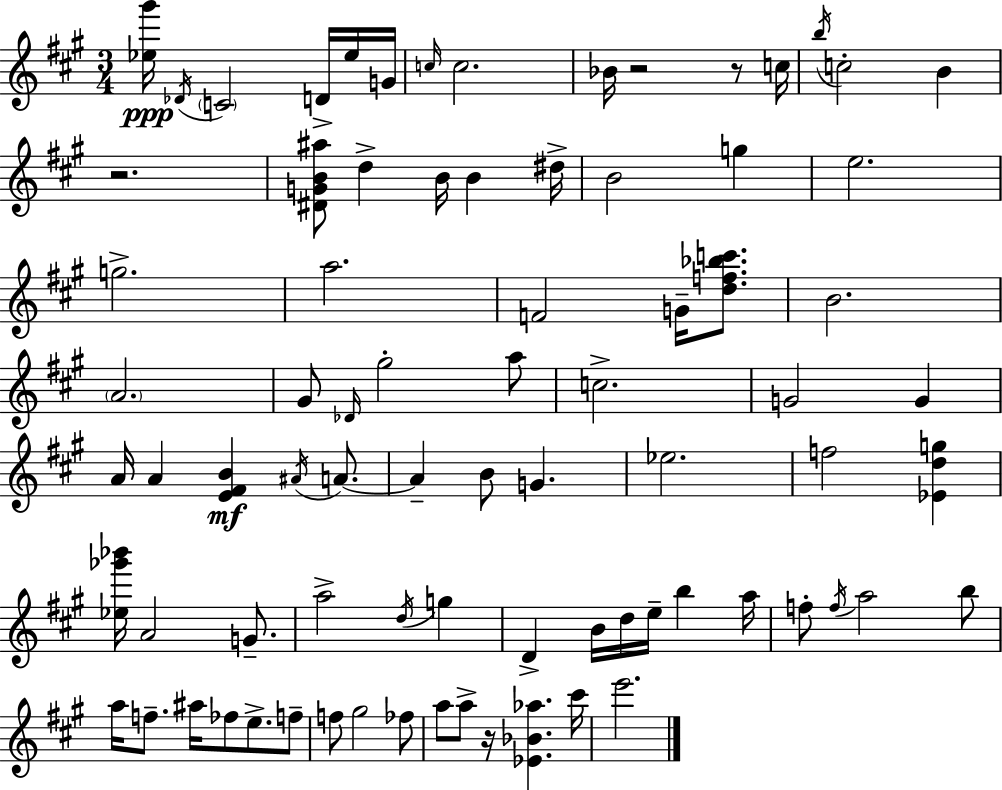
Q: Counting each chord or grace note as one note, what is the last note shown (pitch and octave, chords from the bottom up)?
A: E6